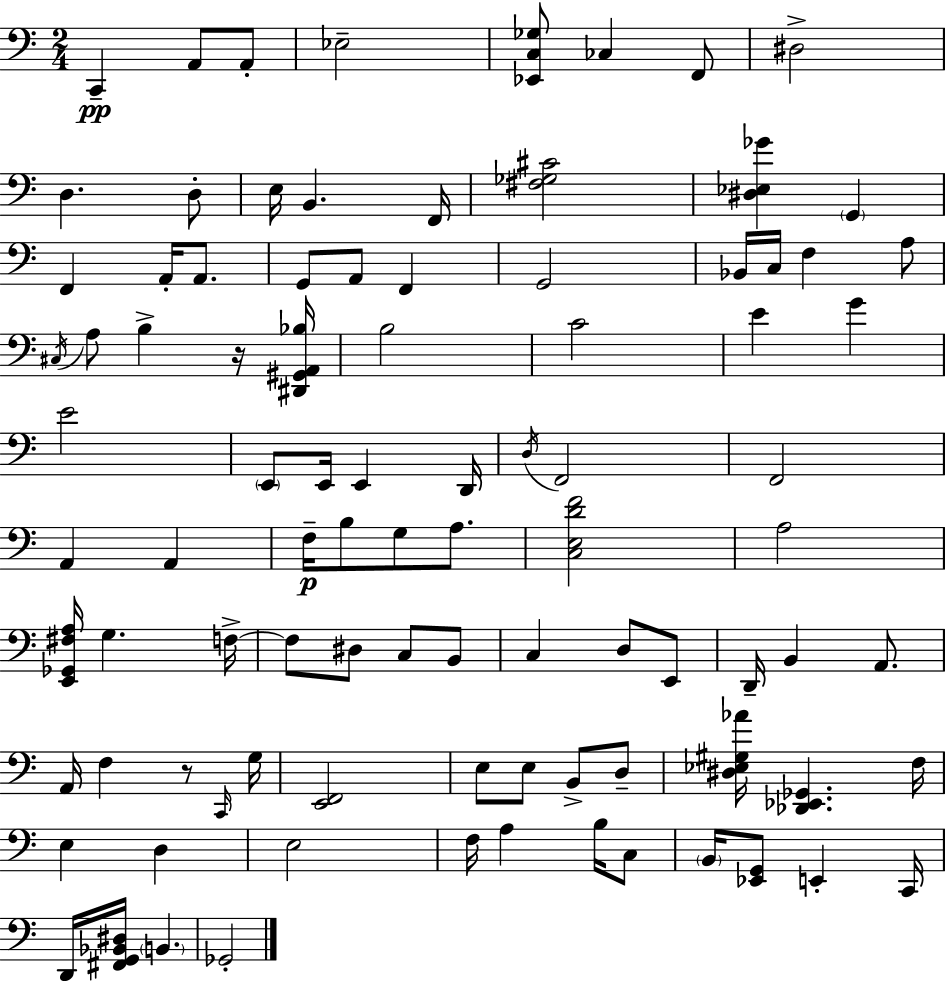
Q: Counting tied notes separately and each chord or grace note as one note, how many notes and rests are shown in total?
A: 93